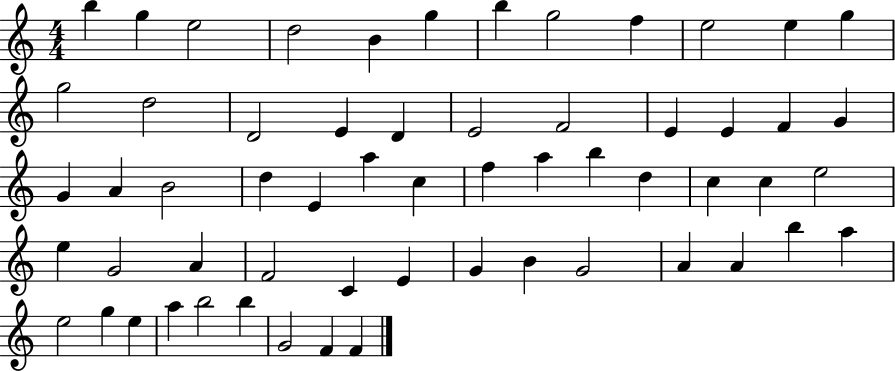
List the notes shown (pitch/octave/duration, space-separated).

B5/q G5/q E5/h D5/h B4/q G5/q B5/q G5/h F5/q E5/h E5/q G5/q G5/h D5/h D4/h E4/q D4/q E4/h F4/h E4/q E4/q F4/q G4/q G4/q A4/q B4/h D5/q E4/q A5/q C5/q F5/q A5/q B5/q D5/q C5/q C5/q E5/h E5/q G4/h A4/q F4/h C4/q E4/q G4/q B4/q G4/h A4/q A4/q B5/q A5/q E5/h G5/q E5/q A5/q B5/h B5/q G4/h F4/q F4/q